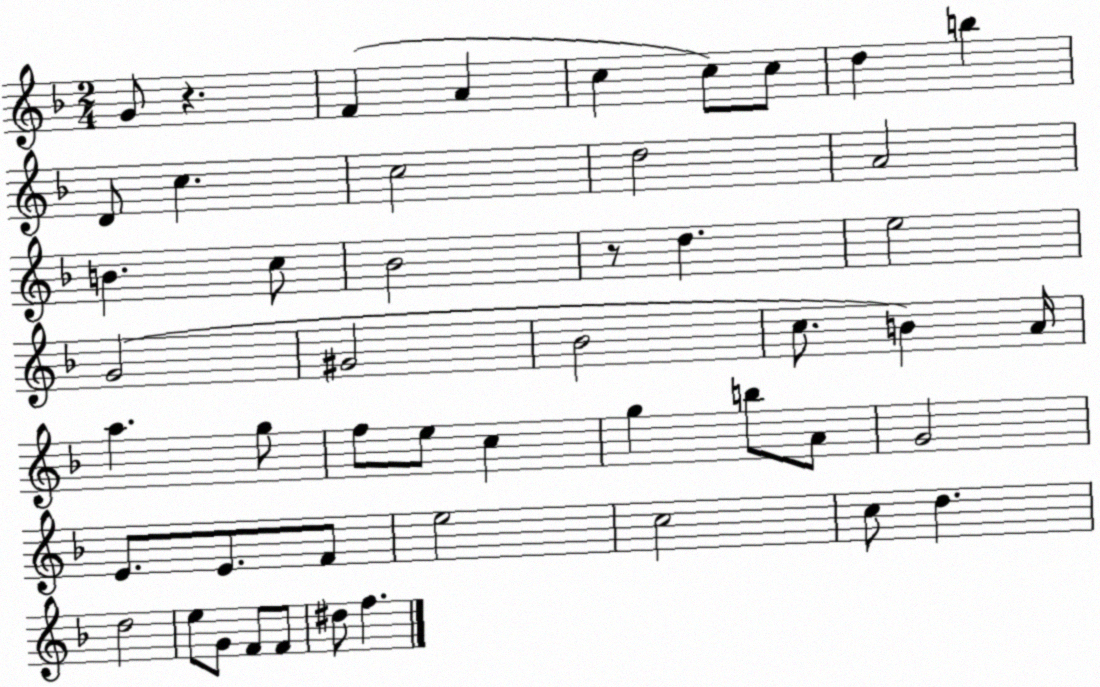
X:1
T:
M:2/4
L:1/8
K:F
G z3 | (F2 A2 | c2 c) c | d2 =b2 |
D c3 | c4 | d4 | A4 |
=B3 c | B4 | z d3 | e4 |
(G4 | ^G4 | B4 | c3/2 =B2) A/2 |
a3 g | f e c2 | g2 =b A | G4 |
E3/2 E3/2 F | e4 | c4 | c d3 |
d4 | e G F F | ^d f3 |]